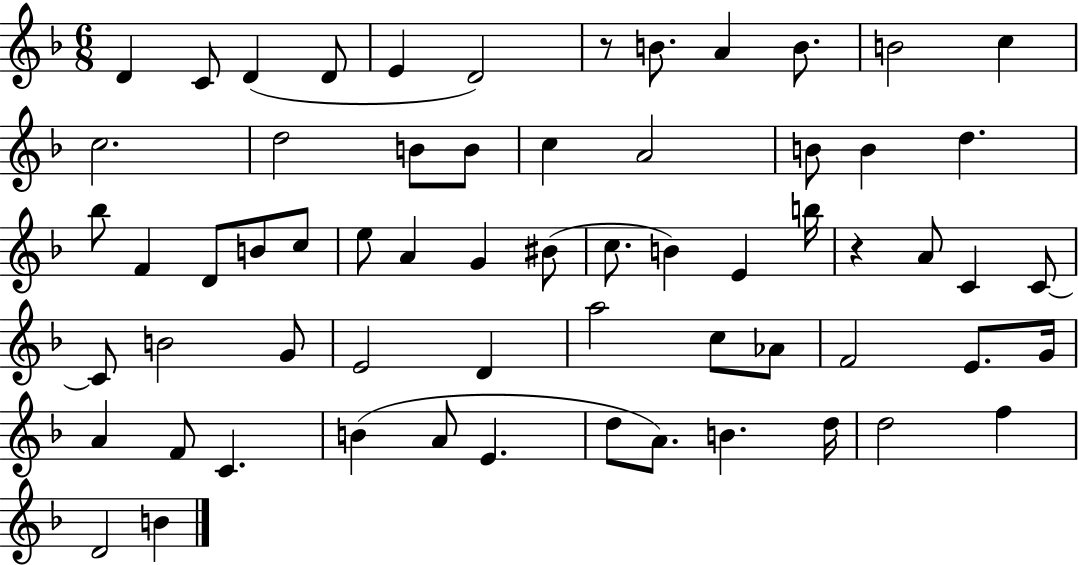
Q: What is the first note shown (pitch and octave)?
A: D4